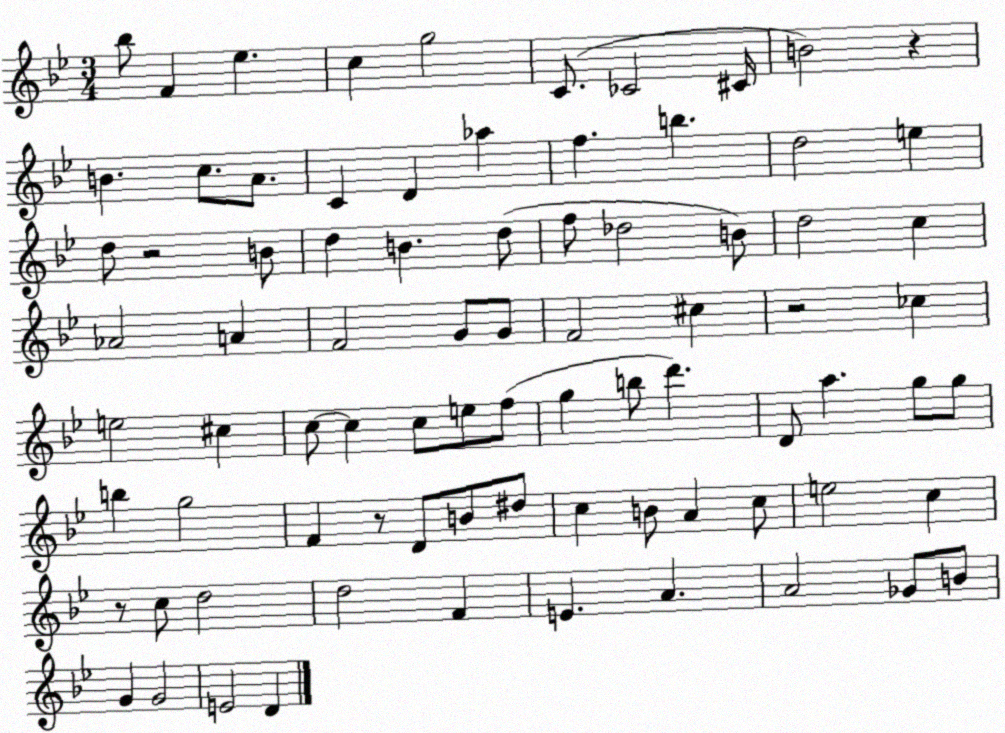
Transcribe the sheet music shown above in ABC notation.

X:1
T:
M:3/4
L:1/8
K:Bb
b F2 e3 | c2 g4 | (C3/2 _C4 ^C/2 | =B4) z2 |
=B3 c3/2 A3/2 | C2 D2 _a2 | f3 =b3 | d4 =e2 |
d z4 =B | d2 =B3 (d | f _d4 =B) | d4 c2 |
_A4 =A2 | F4 G G | F4 ^c2 | z4 _c2 |
=e4 ^c2 | c- c2 c =e (f | g2 =b d'3) | D a3 g g |
=b2 g4 | F2 z D =B ^d | c2 =B A2 c | =e4 c2 |
z c d4 | d4 F2 | =E3 A3 | A4 _G =B |
G2 G4 | =E4 D2 |]